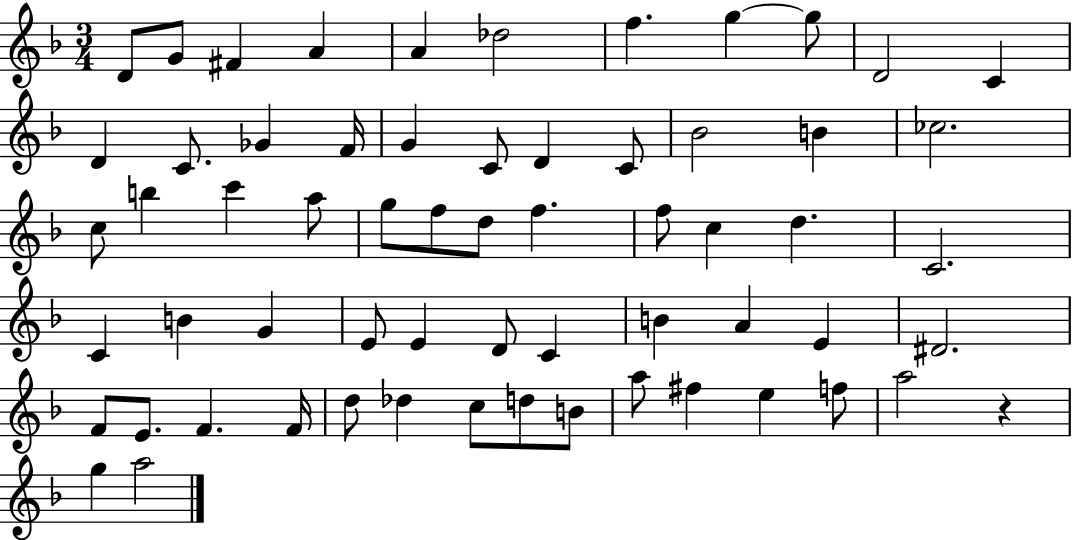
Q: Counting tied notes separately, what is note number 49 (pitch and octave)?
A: F4